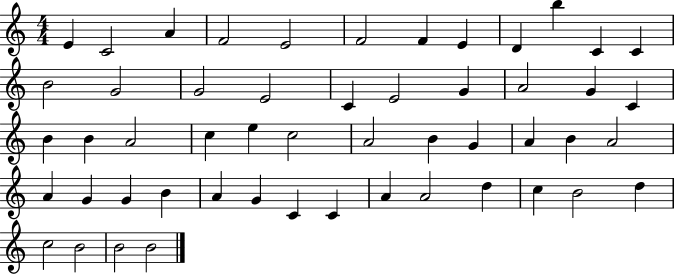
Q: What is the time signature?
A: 4/4